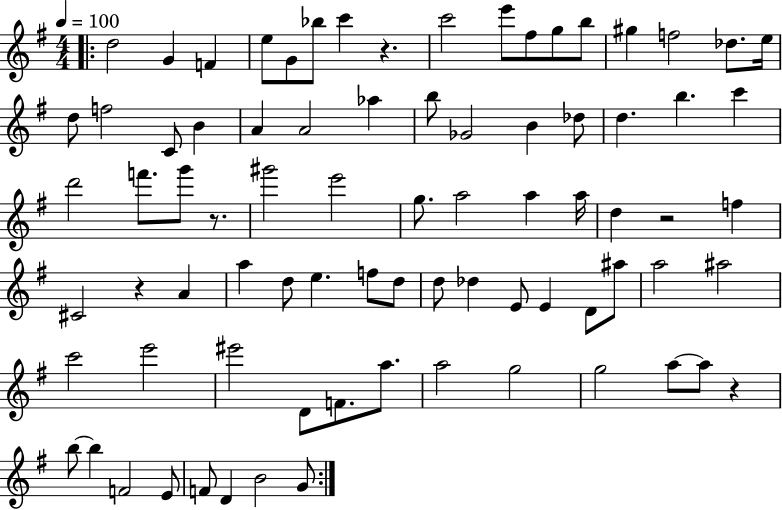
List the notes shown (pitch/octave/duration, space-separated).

D5/h G4/q F4/q E5/e G4/e Bb5/e C6/q R/q. C6/h E6/e F#5/e G5/e B5/e G#5/q F5/h Db5/e. E5/s D5/e F5/h C4/e B4/q A4/q A4/h Ab5/q B5/e Gb4/h B4/q Db5/e D5/q. B5/q. C6/q D6/h F6/e. G6/e R/e. G#6/h E6/h G5/e. A5/h A5/q A5/s D5/q R/h F5/q C#4/h R/q A4/q A5/q D5/e E5/q. F5/e D5/e D5/e Db5/q E4/e E4/q D4/e A#5/e A5/h A#5/h C6/h E6/h E#6/h D4/e F4/e. A5/e. A5/h G5/h G5/h A5/e A5/e R/q B5/e B5/q F4/h E4/e F4/e D4/q B4/h G4/e